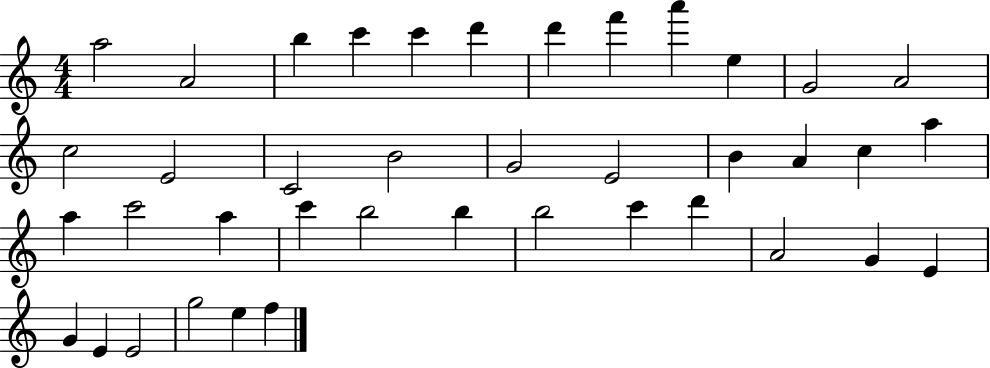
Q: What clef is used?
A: treble